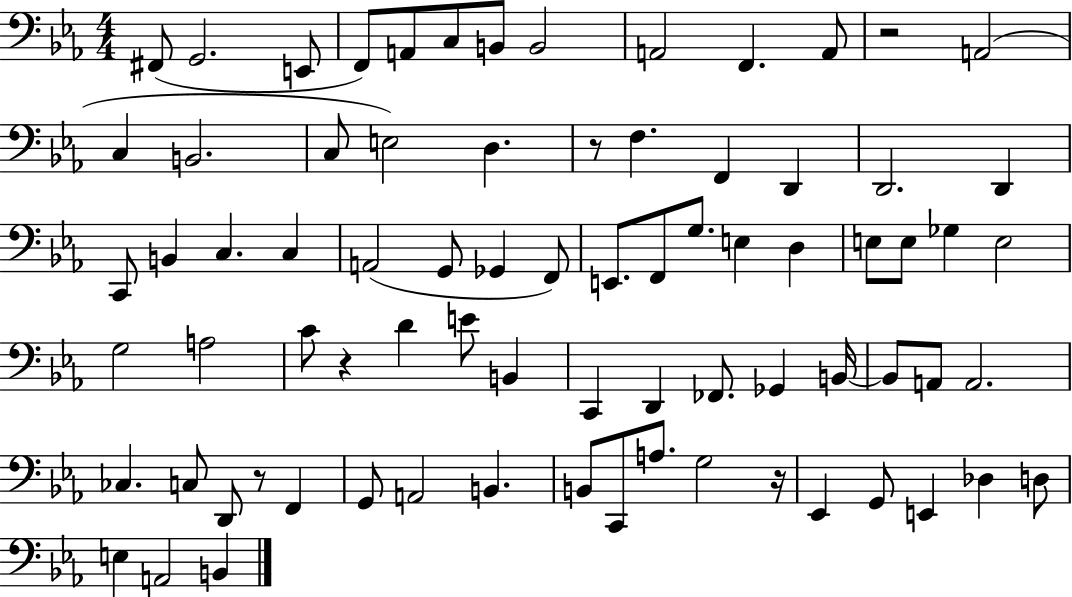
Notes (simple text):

F#2/e G2/h. E2/e F2/e A2/e C3/e B2/e B2/h A2/h F2/q. A2/e R/h A2/h C3/q B2/h. C3/e E3/h D3/q. R/e F3/q. F2/q D2/q D2/h. D2/q C2/e B2/q C3/q. C3/q A2/h G2/e Gb2/q F2/e E2/e. F2/e G3/e. E3/q D3/q E3/e E3/e Gb3/q E3/h G3/h A3/h C4/e R/q D4/q E4/e B2/q C2/q D2/q Fb2/e. Gb2/q B2/s B2/e A2/e A2/h. Cb3/q. C3/e D2/e R/e F2/q G2/e A2/h B2/q. B2/e C2/e A3/e. G3/h R/s Eb2/q G2/e E2/q Db3/q D3/e E3/q A2/h B2/q